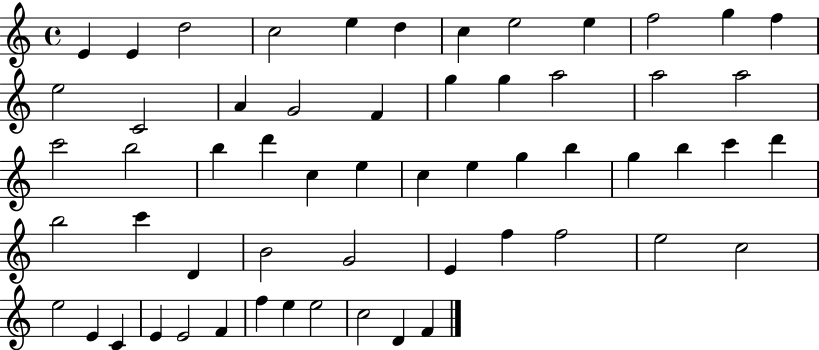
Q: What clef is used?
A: treble